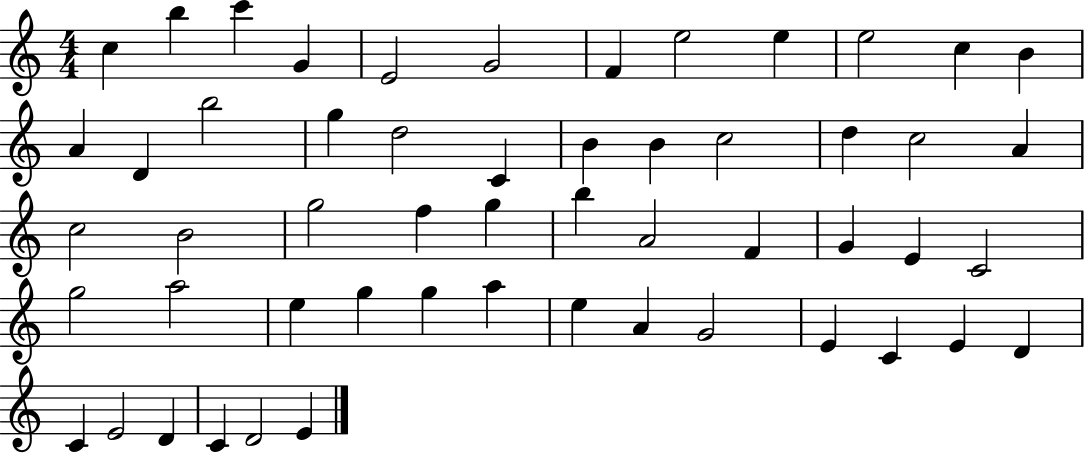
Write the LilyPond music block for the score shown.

{
  \clef treble
  \numericTimeSignature
  \time 4/4
  \key c \major
  c''4 b''4 c'''4 g'4 | e'2 g'2 | f'4 e''2 e''4 | e''2 c''4 b'4 | \break a'4 d'4 b''2 | g''4 d''2 c'4 | b'4 b'4 c''2 | d''4 c''2 a'4 | \break c''2 b'2 | g''2 f''4 g''4 | b''4 a'2 f'4 | g'4 e'4 c'2 | \break g''2 a''2 | e''4 g''4 g''4 a''4 | e''4 a'4 g'2 | e'4 c'4 e'4 d'4 | \break c'4 e'2 d'4 | c'4 d'2 e'4 | \bar "|."
}